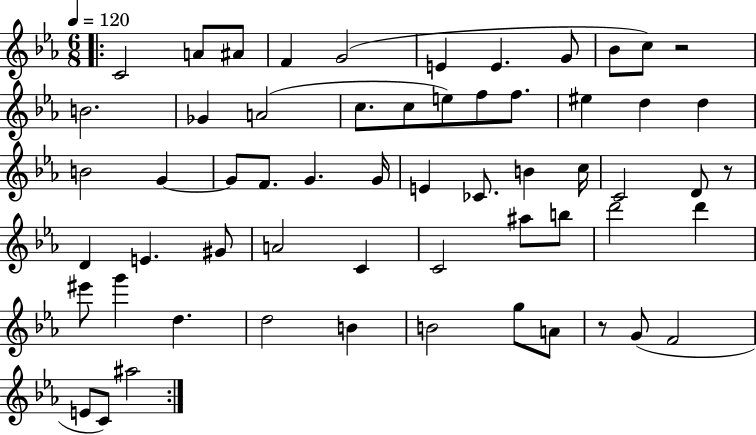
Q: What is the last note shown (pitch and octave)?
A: A#5